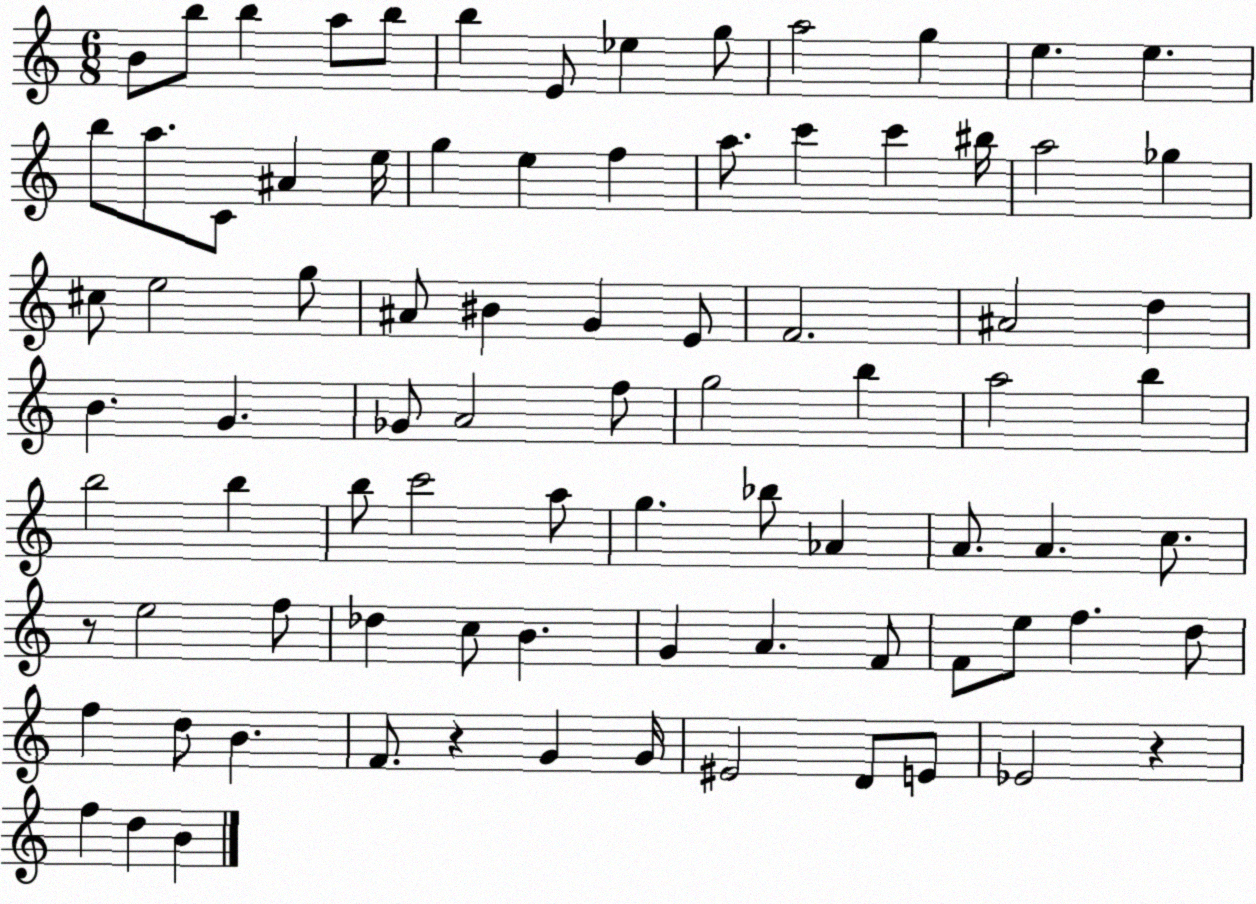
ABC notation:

X:1
T:
M:6/8
L:1/8
K:C
B b b2 a b | b2 E _e2 g | a4 g2 | e3 e3 |
b a3/2 C ^A2 e/2 | g2 e2 f2 | a3/2 c'2 c'2 ^b/2 | a4 _g2 |
^c e4 g | ^A ^B2 G2 E | F6 | ^A4 d2 |
B3 G3 | _G A4 f | g4 b2 | a4 b2 |
b4 b2 | b c'4 a | g3 _b _A2 | A3/2 A3 c3/2 |
z e4 f | _d2 c B3 | G2 A3 F | F e f3 d |
f2 d B3 | F3/2 z2 G2 G/2 | ^E4 D =E | _E4 z2 |
f2 d2 B2 |]